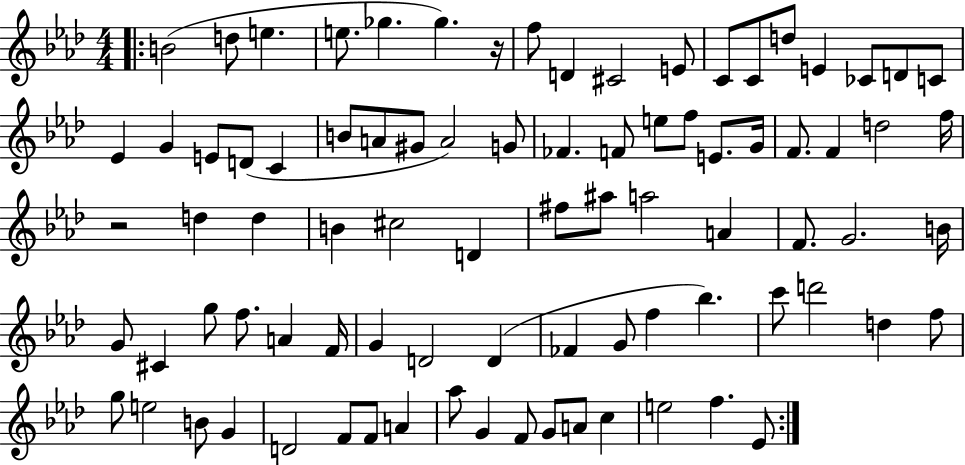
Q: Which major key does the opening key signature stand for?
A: Ab major